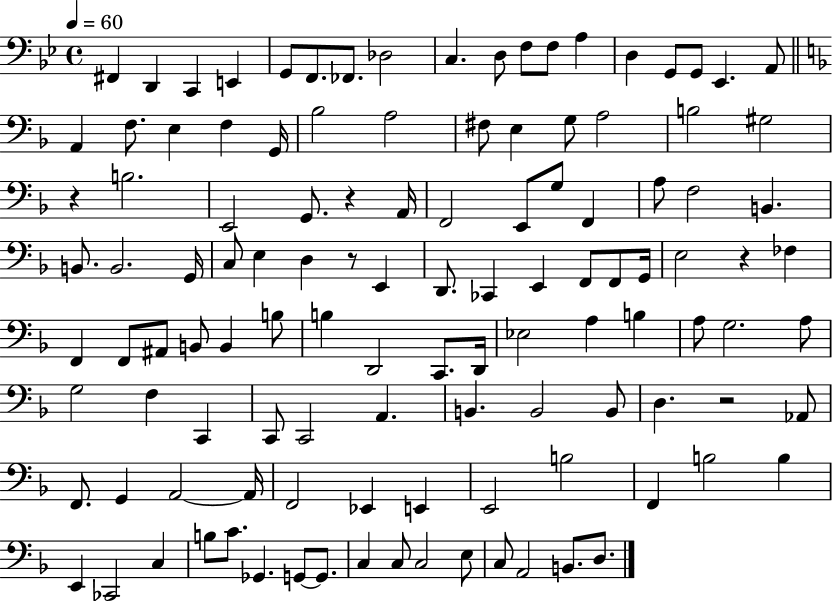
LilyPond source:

{
  \clef bass
  \time 4/4
  \defaultTimeSignature
  \key bes \major
  \tempo 4 = 60
  fis,4 d,4 c,4 e,4 | g,8 f,8. fes,8. des2 | c4. d8 f8 f8 a4 | d4 g,8 g,8 ees,4. a,8 | \break \bar "||" \break \key f \major a,4 f8. e4 f4 g,16 | bes2 a2 | fis8 e4 g8 a2 | b2 gis2 | \break r4 b2. | e,2 g,8. r4 a,16 | f,2 e,8 g8 f,4 | a8 f2 b,4. | \break b,8. b,2. g,16 | c8 e4 d4 r8 e,4 | d,8. ces,4 e,4 f,8 f,8 g,16 | e2 r4 fes4 | \break f,4 f,8 ais,8 b,8 b,4 b8 | b4 d,2 c,8. d,16 | ees2 a4 b4 | a8 g2. a8 | \break g2 f4 c,4 | c,8 c,2 a,4. | b,4. b,2 b,8 | d4. r2 aes,8 | \break f,8. g,4 a,2~ a,16 | f,2 ees,4 e,4 | e,2 b2 | f,4 b2 b4 | \break e,4 ces,2 c4 | b8 c'8. ges,4. g,8~ g,8. | c4 c8 c2 e8 | c8 a,2 b,8. d8. | \break \bar "|."
}